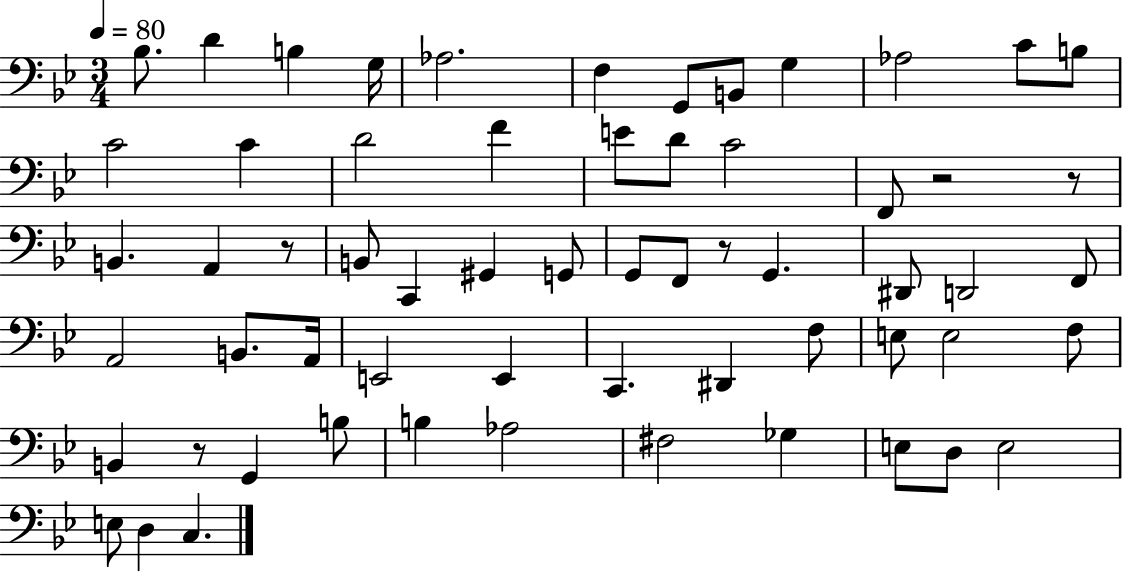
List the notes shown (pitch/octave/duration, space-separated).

Bb3/e. D4/q B3/q G3/s Ab3/h. F3/q G2/e B2/e G3/q Ab3/h C4/e B3/e C4/h C4/q D4/h F4/q E4/e D4/e C4/h F2/e R/h R/e B2/q. A2/q R/e B2/e C2/q G#2/q G2/e G2/e F2/e R/e G2/q. D#2/e D2/h F2/e A2/h B2/e. A2/s E2/h E2/q C2/q. D#2/q F3/e E3/e E3/h F3/e B2/q R/e G2/q B3/e B3/q Ab3/h F#3/h Gb3/q E3/e D3/e E3/h E3/e D3/q C3/q.